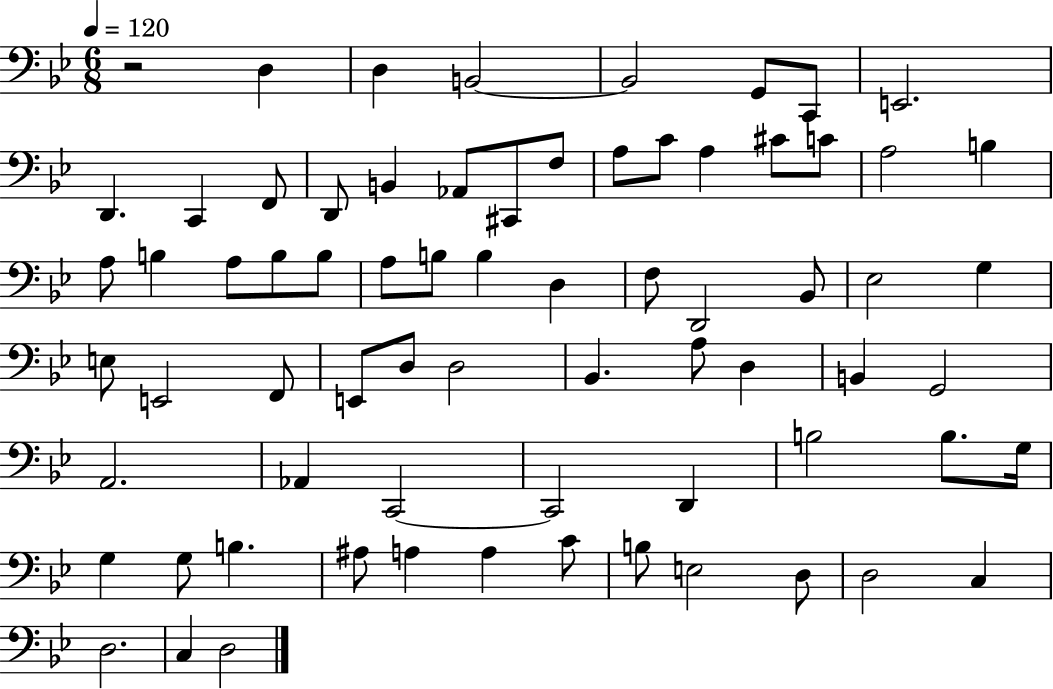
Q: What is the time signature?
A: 6/8